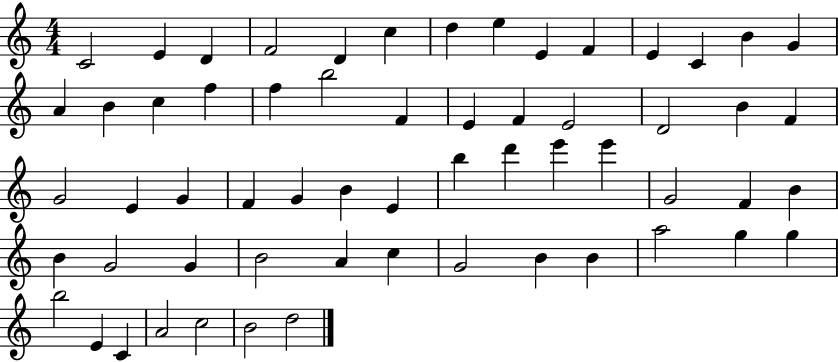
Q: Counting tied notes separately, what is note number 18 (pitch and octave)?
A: F5